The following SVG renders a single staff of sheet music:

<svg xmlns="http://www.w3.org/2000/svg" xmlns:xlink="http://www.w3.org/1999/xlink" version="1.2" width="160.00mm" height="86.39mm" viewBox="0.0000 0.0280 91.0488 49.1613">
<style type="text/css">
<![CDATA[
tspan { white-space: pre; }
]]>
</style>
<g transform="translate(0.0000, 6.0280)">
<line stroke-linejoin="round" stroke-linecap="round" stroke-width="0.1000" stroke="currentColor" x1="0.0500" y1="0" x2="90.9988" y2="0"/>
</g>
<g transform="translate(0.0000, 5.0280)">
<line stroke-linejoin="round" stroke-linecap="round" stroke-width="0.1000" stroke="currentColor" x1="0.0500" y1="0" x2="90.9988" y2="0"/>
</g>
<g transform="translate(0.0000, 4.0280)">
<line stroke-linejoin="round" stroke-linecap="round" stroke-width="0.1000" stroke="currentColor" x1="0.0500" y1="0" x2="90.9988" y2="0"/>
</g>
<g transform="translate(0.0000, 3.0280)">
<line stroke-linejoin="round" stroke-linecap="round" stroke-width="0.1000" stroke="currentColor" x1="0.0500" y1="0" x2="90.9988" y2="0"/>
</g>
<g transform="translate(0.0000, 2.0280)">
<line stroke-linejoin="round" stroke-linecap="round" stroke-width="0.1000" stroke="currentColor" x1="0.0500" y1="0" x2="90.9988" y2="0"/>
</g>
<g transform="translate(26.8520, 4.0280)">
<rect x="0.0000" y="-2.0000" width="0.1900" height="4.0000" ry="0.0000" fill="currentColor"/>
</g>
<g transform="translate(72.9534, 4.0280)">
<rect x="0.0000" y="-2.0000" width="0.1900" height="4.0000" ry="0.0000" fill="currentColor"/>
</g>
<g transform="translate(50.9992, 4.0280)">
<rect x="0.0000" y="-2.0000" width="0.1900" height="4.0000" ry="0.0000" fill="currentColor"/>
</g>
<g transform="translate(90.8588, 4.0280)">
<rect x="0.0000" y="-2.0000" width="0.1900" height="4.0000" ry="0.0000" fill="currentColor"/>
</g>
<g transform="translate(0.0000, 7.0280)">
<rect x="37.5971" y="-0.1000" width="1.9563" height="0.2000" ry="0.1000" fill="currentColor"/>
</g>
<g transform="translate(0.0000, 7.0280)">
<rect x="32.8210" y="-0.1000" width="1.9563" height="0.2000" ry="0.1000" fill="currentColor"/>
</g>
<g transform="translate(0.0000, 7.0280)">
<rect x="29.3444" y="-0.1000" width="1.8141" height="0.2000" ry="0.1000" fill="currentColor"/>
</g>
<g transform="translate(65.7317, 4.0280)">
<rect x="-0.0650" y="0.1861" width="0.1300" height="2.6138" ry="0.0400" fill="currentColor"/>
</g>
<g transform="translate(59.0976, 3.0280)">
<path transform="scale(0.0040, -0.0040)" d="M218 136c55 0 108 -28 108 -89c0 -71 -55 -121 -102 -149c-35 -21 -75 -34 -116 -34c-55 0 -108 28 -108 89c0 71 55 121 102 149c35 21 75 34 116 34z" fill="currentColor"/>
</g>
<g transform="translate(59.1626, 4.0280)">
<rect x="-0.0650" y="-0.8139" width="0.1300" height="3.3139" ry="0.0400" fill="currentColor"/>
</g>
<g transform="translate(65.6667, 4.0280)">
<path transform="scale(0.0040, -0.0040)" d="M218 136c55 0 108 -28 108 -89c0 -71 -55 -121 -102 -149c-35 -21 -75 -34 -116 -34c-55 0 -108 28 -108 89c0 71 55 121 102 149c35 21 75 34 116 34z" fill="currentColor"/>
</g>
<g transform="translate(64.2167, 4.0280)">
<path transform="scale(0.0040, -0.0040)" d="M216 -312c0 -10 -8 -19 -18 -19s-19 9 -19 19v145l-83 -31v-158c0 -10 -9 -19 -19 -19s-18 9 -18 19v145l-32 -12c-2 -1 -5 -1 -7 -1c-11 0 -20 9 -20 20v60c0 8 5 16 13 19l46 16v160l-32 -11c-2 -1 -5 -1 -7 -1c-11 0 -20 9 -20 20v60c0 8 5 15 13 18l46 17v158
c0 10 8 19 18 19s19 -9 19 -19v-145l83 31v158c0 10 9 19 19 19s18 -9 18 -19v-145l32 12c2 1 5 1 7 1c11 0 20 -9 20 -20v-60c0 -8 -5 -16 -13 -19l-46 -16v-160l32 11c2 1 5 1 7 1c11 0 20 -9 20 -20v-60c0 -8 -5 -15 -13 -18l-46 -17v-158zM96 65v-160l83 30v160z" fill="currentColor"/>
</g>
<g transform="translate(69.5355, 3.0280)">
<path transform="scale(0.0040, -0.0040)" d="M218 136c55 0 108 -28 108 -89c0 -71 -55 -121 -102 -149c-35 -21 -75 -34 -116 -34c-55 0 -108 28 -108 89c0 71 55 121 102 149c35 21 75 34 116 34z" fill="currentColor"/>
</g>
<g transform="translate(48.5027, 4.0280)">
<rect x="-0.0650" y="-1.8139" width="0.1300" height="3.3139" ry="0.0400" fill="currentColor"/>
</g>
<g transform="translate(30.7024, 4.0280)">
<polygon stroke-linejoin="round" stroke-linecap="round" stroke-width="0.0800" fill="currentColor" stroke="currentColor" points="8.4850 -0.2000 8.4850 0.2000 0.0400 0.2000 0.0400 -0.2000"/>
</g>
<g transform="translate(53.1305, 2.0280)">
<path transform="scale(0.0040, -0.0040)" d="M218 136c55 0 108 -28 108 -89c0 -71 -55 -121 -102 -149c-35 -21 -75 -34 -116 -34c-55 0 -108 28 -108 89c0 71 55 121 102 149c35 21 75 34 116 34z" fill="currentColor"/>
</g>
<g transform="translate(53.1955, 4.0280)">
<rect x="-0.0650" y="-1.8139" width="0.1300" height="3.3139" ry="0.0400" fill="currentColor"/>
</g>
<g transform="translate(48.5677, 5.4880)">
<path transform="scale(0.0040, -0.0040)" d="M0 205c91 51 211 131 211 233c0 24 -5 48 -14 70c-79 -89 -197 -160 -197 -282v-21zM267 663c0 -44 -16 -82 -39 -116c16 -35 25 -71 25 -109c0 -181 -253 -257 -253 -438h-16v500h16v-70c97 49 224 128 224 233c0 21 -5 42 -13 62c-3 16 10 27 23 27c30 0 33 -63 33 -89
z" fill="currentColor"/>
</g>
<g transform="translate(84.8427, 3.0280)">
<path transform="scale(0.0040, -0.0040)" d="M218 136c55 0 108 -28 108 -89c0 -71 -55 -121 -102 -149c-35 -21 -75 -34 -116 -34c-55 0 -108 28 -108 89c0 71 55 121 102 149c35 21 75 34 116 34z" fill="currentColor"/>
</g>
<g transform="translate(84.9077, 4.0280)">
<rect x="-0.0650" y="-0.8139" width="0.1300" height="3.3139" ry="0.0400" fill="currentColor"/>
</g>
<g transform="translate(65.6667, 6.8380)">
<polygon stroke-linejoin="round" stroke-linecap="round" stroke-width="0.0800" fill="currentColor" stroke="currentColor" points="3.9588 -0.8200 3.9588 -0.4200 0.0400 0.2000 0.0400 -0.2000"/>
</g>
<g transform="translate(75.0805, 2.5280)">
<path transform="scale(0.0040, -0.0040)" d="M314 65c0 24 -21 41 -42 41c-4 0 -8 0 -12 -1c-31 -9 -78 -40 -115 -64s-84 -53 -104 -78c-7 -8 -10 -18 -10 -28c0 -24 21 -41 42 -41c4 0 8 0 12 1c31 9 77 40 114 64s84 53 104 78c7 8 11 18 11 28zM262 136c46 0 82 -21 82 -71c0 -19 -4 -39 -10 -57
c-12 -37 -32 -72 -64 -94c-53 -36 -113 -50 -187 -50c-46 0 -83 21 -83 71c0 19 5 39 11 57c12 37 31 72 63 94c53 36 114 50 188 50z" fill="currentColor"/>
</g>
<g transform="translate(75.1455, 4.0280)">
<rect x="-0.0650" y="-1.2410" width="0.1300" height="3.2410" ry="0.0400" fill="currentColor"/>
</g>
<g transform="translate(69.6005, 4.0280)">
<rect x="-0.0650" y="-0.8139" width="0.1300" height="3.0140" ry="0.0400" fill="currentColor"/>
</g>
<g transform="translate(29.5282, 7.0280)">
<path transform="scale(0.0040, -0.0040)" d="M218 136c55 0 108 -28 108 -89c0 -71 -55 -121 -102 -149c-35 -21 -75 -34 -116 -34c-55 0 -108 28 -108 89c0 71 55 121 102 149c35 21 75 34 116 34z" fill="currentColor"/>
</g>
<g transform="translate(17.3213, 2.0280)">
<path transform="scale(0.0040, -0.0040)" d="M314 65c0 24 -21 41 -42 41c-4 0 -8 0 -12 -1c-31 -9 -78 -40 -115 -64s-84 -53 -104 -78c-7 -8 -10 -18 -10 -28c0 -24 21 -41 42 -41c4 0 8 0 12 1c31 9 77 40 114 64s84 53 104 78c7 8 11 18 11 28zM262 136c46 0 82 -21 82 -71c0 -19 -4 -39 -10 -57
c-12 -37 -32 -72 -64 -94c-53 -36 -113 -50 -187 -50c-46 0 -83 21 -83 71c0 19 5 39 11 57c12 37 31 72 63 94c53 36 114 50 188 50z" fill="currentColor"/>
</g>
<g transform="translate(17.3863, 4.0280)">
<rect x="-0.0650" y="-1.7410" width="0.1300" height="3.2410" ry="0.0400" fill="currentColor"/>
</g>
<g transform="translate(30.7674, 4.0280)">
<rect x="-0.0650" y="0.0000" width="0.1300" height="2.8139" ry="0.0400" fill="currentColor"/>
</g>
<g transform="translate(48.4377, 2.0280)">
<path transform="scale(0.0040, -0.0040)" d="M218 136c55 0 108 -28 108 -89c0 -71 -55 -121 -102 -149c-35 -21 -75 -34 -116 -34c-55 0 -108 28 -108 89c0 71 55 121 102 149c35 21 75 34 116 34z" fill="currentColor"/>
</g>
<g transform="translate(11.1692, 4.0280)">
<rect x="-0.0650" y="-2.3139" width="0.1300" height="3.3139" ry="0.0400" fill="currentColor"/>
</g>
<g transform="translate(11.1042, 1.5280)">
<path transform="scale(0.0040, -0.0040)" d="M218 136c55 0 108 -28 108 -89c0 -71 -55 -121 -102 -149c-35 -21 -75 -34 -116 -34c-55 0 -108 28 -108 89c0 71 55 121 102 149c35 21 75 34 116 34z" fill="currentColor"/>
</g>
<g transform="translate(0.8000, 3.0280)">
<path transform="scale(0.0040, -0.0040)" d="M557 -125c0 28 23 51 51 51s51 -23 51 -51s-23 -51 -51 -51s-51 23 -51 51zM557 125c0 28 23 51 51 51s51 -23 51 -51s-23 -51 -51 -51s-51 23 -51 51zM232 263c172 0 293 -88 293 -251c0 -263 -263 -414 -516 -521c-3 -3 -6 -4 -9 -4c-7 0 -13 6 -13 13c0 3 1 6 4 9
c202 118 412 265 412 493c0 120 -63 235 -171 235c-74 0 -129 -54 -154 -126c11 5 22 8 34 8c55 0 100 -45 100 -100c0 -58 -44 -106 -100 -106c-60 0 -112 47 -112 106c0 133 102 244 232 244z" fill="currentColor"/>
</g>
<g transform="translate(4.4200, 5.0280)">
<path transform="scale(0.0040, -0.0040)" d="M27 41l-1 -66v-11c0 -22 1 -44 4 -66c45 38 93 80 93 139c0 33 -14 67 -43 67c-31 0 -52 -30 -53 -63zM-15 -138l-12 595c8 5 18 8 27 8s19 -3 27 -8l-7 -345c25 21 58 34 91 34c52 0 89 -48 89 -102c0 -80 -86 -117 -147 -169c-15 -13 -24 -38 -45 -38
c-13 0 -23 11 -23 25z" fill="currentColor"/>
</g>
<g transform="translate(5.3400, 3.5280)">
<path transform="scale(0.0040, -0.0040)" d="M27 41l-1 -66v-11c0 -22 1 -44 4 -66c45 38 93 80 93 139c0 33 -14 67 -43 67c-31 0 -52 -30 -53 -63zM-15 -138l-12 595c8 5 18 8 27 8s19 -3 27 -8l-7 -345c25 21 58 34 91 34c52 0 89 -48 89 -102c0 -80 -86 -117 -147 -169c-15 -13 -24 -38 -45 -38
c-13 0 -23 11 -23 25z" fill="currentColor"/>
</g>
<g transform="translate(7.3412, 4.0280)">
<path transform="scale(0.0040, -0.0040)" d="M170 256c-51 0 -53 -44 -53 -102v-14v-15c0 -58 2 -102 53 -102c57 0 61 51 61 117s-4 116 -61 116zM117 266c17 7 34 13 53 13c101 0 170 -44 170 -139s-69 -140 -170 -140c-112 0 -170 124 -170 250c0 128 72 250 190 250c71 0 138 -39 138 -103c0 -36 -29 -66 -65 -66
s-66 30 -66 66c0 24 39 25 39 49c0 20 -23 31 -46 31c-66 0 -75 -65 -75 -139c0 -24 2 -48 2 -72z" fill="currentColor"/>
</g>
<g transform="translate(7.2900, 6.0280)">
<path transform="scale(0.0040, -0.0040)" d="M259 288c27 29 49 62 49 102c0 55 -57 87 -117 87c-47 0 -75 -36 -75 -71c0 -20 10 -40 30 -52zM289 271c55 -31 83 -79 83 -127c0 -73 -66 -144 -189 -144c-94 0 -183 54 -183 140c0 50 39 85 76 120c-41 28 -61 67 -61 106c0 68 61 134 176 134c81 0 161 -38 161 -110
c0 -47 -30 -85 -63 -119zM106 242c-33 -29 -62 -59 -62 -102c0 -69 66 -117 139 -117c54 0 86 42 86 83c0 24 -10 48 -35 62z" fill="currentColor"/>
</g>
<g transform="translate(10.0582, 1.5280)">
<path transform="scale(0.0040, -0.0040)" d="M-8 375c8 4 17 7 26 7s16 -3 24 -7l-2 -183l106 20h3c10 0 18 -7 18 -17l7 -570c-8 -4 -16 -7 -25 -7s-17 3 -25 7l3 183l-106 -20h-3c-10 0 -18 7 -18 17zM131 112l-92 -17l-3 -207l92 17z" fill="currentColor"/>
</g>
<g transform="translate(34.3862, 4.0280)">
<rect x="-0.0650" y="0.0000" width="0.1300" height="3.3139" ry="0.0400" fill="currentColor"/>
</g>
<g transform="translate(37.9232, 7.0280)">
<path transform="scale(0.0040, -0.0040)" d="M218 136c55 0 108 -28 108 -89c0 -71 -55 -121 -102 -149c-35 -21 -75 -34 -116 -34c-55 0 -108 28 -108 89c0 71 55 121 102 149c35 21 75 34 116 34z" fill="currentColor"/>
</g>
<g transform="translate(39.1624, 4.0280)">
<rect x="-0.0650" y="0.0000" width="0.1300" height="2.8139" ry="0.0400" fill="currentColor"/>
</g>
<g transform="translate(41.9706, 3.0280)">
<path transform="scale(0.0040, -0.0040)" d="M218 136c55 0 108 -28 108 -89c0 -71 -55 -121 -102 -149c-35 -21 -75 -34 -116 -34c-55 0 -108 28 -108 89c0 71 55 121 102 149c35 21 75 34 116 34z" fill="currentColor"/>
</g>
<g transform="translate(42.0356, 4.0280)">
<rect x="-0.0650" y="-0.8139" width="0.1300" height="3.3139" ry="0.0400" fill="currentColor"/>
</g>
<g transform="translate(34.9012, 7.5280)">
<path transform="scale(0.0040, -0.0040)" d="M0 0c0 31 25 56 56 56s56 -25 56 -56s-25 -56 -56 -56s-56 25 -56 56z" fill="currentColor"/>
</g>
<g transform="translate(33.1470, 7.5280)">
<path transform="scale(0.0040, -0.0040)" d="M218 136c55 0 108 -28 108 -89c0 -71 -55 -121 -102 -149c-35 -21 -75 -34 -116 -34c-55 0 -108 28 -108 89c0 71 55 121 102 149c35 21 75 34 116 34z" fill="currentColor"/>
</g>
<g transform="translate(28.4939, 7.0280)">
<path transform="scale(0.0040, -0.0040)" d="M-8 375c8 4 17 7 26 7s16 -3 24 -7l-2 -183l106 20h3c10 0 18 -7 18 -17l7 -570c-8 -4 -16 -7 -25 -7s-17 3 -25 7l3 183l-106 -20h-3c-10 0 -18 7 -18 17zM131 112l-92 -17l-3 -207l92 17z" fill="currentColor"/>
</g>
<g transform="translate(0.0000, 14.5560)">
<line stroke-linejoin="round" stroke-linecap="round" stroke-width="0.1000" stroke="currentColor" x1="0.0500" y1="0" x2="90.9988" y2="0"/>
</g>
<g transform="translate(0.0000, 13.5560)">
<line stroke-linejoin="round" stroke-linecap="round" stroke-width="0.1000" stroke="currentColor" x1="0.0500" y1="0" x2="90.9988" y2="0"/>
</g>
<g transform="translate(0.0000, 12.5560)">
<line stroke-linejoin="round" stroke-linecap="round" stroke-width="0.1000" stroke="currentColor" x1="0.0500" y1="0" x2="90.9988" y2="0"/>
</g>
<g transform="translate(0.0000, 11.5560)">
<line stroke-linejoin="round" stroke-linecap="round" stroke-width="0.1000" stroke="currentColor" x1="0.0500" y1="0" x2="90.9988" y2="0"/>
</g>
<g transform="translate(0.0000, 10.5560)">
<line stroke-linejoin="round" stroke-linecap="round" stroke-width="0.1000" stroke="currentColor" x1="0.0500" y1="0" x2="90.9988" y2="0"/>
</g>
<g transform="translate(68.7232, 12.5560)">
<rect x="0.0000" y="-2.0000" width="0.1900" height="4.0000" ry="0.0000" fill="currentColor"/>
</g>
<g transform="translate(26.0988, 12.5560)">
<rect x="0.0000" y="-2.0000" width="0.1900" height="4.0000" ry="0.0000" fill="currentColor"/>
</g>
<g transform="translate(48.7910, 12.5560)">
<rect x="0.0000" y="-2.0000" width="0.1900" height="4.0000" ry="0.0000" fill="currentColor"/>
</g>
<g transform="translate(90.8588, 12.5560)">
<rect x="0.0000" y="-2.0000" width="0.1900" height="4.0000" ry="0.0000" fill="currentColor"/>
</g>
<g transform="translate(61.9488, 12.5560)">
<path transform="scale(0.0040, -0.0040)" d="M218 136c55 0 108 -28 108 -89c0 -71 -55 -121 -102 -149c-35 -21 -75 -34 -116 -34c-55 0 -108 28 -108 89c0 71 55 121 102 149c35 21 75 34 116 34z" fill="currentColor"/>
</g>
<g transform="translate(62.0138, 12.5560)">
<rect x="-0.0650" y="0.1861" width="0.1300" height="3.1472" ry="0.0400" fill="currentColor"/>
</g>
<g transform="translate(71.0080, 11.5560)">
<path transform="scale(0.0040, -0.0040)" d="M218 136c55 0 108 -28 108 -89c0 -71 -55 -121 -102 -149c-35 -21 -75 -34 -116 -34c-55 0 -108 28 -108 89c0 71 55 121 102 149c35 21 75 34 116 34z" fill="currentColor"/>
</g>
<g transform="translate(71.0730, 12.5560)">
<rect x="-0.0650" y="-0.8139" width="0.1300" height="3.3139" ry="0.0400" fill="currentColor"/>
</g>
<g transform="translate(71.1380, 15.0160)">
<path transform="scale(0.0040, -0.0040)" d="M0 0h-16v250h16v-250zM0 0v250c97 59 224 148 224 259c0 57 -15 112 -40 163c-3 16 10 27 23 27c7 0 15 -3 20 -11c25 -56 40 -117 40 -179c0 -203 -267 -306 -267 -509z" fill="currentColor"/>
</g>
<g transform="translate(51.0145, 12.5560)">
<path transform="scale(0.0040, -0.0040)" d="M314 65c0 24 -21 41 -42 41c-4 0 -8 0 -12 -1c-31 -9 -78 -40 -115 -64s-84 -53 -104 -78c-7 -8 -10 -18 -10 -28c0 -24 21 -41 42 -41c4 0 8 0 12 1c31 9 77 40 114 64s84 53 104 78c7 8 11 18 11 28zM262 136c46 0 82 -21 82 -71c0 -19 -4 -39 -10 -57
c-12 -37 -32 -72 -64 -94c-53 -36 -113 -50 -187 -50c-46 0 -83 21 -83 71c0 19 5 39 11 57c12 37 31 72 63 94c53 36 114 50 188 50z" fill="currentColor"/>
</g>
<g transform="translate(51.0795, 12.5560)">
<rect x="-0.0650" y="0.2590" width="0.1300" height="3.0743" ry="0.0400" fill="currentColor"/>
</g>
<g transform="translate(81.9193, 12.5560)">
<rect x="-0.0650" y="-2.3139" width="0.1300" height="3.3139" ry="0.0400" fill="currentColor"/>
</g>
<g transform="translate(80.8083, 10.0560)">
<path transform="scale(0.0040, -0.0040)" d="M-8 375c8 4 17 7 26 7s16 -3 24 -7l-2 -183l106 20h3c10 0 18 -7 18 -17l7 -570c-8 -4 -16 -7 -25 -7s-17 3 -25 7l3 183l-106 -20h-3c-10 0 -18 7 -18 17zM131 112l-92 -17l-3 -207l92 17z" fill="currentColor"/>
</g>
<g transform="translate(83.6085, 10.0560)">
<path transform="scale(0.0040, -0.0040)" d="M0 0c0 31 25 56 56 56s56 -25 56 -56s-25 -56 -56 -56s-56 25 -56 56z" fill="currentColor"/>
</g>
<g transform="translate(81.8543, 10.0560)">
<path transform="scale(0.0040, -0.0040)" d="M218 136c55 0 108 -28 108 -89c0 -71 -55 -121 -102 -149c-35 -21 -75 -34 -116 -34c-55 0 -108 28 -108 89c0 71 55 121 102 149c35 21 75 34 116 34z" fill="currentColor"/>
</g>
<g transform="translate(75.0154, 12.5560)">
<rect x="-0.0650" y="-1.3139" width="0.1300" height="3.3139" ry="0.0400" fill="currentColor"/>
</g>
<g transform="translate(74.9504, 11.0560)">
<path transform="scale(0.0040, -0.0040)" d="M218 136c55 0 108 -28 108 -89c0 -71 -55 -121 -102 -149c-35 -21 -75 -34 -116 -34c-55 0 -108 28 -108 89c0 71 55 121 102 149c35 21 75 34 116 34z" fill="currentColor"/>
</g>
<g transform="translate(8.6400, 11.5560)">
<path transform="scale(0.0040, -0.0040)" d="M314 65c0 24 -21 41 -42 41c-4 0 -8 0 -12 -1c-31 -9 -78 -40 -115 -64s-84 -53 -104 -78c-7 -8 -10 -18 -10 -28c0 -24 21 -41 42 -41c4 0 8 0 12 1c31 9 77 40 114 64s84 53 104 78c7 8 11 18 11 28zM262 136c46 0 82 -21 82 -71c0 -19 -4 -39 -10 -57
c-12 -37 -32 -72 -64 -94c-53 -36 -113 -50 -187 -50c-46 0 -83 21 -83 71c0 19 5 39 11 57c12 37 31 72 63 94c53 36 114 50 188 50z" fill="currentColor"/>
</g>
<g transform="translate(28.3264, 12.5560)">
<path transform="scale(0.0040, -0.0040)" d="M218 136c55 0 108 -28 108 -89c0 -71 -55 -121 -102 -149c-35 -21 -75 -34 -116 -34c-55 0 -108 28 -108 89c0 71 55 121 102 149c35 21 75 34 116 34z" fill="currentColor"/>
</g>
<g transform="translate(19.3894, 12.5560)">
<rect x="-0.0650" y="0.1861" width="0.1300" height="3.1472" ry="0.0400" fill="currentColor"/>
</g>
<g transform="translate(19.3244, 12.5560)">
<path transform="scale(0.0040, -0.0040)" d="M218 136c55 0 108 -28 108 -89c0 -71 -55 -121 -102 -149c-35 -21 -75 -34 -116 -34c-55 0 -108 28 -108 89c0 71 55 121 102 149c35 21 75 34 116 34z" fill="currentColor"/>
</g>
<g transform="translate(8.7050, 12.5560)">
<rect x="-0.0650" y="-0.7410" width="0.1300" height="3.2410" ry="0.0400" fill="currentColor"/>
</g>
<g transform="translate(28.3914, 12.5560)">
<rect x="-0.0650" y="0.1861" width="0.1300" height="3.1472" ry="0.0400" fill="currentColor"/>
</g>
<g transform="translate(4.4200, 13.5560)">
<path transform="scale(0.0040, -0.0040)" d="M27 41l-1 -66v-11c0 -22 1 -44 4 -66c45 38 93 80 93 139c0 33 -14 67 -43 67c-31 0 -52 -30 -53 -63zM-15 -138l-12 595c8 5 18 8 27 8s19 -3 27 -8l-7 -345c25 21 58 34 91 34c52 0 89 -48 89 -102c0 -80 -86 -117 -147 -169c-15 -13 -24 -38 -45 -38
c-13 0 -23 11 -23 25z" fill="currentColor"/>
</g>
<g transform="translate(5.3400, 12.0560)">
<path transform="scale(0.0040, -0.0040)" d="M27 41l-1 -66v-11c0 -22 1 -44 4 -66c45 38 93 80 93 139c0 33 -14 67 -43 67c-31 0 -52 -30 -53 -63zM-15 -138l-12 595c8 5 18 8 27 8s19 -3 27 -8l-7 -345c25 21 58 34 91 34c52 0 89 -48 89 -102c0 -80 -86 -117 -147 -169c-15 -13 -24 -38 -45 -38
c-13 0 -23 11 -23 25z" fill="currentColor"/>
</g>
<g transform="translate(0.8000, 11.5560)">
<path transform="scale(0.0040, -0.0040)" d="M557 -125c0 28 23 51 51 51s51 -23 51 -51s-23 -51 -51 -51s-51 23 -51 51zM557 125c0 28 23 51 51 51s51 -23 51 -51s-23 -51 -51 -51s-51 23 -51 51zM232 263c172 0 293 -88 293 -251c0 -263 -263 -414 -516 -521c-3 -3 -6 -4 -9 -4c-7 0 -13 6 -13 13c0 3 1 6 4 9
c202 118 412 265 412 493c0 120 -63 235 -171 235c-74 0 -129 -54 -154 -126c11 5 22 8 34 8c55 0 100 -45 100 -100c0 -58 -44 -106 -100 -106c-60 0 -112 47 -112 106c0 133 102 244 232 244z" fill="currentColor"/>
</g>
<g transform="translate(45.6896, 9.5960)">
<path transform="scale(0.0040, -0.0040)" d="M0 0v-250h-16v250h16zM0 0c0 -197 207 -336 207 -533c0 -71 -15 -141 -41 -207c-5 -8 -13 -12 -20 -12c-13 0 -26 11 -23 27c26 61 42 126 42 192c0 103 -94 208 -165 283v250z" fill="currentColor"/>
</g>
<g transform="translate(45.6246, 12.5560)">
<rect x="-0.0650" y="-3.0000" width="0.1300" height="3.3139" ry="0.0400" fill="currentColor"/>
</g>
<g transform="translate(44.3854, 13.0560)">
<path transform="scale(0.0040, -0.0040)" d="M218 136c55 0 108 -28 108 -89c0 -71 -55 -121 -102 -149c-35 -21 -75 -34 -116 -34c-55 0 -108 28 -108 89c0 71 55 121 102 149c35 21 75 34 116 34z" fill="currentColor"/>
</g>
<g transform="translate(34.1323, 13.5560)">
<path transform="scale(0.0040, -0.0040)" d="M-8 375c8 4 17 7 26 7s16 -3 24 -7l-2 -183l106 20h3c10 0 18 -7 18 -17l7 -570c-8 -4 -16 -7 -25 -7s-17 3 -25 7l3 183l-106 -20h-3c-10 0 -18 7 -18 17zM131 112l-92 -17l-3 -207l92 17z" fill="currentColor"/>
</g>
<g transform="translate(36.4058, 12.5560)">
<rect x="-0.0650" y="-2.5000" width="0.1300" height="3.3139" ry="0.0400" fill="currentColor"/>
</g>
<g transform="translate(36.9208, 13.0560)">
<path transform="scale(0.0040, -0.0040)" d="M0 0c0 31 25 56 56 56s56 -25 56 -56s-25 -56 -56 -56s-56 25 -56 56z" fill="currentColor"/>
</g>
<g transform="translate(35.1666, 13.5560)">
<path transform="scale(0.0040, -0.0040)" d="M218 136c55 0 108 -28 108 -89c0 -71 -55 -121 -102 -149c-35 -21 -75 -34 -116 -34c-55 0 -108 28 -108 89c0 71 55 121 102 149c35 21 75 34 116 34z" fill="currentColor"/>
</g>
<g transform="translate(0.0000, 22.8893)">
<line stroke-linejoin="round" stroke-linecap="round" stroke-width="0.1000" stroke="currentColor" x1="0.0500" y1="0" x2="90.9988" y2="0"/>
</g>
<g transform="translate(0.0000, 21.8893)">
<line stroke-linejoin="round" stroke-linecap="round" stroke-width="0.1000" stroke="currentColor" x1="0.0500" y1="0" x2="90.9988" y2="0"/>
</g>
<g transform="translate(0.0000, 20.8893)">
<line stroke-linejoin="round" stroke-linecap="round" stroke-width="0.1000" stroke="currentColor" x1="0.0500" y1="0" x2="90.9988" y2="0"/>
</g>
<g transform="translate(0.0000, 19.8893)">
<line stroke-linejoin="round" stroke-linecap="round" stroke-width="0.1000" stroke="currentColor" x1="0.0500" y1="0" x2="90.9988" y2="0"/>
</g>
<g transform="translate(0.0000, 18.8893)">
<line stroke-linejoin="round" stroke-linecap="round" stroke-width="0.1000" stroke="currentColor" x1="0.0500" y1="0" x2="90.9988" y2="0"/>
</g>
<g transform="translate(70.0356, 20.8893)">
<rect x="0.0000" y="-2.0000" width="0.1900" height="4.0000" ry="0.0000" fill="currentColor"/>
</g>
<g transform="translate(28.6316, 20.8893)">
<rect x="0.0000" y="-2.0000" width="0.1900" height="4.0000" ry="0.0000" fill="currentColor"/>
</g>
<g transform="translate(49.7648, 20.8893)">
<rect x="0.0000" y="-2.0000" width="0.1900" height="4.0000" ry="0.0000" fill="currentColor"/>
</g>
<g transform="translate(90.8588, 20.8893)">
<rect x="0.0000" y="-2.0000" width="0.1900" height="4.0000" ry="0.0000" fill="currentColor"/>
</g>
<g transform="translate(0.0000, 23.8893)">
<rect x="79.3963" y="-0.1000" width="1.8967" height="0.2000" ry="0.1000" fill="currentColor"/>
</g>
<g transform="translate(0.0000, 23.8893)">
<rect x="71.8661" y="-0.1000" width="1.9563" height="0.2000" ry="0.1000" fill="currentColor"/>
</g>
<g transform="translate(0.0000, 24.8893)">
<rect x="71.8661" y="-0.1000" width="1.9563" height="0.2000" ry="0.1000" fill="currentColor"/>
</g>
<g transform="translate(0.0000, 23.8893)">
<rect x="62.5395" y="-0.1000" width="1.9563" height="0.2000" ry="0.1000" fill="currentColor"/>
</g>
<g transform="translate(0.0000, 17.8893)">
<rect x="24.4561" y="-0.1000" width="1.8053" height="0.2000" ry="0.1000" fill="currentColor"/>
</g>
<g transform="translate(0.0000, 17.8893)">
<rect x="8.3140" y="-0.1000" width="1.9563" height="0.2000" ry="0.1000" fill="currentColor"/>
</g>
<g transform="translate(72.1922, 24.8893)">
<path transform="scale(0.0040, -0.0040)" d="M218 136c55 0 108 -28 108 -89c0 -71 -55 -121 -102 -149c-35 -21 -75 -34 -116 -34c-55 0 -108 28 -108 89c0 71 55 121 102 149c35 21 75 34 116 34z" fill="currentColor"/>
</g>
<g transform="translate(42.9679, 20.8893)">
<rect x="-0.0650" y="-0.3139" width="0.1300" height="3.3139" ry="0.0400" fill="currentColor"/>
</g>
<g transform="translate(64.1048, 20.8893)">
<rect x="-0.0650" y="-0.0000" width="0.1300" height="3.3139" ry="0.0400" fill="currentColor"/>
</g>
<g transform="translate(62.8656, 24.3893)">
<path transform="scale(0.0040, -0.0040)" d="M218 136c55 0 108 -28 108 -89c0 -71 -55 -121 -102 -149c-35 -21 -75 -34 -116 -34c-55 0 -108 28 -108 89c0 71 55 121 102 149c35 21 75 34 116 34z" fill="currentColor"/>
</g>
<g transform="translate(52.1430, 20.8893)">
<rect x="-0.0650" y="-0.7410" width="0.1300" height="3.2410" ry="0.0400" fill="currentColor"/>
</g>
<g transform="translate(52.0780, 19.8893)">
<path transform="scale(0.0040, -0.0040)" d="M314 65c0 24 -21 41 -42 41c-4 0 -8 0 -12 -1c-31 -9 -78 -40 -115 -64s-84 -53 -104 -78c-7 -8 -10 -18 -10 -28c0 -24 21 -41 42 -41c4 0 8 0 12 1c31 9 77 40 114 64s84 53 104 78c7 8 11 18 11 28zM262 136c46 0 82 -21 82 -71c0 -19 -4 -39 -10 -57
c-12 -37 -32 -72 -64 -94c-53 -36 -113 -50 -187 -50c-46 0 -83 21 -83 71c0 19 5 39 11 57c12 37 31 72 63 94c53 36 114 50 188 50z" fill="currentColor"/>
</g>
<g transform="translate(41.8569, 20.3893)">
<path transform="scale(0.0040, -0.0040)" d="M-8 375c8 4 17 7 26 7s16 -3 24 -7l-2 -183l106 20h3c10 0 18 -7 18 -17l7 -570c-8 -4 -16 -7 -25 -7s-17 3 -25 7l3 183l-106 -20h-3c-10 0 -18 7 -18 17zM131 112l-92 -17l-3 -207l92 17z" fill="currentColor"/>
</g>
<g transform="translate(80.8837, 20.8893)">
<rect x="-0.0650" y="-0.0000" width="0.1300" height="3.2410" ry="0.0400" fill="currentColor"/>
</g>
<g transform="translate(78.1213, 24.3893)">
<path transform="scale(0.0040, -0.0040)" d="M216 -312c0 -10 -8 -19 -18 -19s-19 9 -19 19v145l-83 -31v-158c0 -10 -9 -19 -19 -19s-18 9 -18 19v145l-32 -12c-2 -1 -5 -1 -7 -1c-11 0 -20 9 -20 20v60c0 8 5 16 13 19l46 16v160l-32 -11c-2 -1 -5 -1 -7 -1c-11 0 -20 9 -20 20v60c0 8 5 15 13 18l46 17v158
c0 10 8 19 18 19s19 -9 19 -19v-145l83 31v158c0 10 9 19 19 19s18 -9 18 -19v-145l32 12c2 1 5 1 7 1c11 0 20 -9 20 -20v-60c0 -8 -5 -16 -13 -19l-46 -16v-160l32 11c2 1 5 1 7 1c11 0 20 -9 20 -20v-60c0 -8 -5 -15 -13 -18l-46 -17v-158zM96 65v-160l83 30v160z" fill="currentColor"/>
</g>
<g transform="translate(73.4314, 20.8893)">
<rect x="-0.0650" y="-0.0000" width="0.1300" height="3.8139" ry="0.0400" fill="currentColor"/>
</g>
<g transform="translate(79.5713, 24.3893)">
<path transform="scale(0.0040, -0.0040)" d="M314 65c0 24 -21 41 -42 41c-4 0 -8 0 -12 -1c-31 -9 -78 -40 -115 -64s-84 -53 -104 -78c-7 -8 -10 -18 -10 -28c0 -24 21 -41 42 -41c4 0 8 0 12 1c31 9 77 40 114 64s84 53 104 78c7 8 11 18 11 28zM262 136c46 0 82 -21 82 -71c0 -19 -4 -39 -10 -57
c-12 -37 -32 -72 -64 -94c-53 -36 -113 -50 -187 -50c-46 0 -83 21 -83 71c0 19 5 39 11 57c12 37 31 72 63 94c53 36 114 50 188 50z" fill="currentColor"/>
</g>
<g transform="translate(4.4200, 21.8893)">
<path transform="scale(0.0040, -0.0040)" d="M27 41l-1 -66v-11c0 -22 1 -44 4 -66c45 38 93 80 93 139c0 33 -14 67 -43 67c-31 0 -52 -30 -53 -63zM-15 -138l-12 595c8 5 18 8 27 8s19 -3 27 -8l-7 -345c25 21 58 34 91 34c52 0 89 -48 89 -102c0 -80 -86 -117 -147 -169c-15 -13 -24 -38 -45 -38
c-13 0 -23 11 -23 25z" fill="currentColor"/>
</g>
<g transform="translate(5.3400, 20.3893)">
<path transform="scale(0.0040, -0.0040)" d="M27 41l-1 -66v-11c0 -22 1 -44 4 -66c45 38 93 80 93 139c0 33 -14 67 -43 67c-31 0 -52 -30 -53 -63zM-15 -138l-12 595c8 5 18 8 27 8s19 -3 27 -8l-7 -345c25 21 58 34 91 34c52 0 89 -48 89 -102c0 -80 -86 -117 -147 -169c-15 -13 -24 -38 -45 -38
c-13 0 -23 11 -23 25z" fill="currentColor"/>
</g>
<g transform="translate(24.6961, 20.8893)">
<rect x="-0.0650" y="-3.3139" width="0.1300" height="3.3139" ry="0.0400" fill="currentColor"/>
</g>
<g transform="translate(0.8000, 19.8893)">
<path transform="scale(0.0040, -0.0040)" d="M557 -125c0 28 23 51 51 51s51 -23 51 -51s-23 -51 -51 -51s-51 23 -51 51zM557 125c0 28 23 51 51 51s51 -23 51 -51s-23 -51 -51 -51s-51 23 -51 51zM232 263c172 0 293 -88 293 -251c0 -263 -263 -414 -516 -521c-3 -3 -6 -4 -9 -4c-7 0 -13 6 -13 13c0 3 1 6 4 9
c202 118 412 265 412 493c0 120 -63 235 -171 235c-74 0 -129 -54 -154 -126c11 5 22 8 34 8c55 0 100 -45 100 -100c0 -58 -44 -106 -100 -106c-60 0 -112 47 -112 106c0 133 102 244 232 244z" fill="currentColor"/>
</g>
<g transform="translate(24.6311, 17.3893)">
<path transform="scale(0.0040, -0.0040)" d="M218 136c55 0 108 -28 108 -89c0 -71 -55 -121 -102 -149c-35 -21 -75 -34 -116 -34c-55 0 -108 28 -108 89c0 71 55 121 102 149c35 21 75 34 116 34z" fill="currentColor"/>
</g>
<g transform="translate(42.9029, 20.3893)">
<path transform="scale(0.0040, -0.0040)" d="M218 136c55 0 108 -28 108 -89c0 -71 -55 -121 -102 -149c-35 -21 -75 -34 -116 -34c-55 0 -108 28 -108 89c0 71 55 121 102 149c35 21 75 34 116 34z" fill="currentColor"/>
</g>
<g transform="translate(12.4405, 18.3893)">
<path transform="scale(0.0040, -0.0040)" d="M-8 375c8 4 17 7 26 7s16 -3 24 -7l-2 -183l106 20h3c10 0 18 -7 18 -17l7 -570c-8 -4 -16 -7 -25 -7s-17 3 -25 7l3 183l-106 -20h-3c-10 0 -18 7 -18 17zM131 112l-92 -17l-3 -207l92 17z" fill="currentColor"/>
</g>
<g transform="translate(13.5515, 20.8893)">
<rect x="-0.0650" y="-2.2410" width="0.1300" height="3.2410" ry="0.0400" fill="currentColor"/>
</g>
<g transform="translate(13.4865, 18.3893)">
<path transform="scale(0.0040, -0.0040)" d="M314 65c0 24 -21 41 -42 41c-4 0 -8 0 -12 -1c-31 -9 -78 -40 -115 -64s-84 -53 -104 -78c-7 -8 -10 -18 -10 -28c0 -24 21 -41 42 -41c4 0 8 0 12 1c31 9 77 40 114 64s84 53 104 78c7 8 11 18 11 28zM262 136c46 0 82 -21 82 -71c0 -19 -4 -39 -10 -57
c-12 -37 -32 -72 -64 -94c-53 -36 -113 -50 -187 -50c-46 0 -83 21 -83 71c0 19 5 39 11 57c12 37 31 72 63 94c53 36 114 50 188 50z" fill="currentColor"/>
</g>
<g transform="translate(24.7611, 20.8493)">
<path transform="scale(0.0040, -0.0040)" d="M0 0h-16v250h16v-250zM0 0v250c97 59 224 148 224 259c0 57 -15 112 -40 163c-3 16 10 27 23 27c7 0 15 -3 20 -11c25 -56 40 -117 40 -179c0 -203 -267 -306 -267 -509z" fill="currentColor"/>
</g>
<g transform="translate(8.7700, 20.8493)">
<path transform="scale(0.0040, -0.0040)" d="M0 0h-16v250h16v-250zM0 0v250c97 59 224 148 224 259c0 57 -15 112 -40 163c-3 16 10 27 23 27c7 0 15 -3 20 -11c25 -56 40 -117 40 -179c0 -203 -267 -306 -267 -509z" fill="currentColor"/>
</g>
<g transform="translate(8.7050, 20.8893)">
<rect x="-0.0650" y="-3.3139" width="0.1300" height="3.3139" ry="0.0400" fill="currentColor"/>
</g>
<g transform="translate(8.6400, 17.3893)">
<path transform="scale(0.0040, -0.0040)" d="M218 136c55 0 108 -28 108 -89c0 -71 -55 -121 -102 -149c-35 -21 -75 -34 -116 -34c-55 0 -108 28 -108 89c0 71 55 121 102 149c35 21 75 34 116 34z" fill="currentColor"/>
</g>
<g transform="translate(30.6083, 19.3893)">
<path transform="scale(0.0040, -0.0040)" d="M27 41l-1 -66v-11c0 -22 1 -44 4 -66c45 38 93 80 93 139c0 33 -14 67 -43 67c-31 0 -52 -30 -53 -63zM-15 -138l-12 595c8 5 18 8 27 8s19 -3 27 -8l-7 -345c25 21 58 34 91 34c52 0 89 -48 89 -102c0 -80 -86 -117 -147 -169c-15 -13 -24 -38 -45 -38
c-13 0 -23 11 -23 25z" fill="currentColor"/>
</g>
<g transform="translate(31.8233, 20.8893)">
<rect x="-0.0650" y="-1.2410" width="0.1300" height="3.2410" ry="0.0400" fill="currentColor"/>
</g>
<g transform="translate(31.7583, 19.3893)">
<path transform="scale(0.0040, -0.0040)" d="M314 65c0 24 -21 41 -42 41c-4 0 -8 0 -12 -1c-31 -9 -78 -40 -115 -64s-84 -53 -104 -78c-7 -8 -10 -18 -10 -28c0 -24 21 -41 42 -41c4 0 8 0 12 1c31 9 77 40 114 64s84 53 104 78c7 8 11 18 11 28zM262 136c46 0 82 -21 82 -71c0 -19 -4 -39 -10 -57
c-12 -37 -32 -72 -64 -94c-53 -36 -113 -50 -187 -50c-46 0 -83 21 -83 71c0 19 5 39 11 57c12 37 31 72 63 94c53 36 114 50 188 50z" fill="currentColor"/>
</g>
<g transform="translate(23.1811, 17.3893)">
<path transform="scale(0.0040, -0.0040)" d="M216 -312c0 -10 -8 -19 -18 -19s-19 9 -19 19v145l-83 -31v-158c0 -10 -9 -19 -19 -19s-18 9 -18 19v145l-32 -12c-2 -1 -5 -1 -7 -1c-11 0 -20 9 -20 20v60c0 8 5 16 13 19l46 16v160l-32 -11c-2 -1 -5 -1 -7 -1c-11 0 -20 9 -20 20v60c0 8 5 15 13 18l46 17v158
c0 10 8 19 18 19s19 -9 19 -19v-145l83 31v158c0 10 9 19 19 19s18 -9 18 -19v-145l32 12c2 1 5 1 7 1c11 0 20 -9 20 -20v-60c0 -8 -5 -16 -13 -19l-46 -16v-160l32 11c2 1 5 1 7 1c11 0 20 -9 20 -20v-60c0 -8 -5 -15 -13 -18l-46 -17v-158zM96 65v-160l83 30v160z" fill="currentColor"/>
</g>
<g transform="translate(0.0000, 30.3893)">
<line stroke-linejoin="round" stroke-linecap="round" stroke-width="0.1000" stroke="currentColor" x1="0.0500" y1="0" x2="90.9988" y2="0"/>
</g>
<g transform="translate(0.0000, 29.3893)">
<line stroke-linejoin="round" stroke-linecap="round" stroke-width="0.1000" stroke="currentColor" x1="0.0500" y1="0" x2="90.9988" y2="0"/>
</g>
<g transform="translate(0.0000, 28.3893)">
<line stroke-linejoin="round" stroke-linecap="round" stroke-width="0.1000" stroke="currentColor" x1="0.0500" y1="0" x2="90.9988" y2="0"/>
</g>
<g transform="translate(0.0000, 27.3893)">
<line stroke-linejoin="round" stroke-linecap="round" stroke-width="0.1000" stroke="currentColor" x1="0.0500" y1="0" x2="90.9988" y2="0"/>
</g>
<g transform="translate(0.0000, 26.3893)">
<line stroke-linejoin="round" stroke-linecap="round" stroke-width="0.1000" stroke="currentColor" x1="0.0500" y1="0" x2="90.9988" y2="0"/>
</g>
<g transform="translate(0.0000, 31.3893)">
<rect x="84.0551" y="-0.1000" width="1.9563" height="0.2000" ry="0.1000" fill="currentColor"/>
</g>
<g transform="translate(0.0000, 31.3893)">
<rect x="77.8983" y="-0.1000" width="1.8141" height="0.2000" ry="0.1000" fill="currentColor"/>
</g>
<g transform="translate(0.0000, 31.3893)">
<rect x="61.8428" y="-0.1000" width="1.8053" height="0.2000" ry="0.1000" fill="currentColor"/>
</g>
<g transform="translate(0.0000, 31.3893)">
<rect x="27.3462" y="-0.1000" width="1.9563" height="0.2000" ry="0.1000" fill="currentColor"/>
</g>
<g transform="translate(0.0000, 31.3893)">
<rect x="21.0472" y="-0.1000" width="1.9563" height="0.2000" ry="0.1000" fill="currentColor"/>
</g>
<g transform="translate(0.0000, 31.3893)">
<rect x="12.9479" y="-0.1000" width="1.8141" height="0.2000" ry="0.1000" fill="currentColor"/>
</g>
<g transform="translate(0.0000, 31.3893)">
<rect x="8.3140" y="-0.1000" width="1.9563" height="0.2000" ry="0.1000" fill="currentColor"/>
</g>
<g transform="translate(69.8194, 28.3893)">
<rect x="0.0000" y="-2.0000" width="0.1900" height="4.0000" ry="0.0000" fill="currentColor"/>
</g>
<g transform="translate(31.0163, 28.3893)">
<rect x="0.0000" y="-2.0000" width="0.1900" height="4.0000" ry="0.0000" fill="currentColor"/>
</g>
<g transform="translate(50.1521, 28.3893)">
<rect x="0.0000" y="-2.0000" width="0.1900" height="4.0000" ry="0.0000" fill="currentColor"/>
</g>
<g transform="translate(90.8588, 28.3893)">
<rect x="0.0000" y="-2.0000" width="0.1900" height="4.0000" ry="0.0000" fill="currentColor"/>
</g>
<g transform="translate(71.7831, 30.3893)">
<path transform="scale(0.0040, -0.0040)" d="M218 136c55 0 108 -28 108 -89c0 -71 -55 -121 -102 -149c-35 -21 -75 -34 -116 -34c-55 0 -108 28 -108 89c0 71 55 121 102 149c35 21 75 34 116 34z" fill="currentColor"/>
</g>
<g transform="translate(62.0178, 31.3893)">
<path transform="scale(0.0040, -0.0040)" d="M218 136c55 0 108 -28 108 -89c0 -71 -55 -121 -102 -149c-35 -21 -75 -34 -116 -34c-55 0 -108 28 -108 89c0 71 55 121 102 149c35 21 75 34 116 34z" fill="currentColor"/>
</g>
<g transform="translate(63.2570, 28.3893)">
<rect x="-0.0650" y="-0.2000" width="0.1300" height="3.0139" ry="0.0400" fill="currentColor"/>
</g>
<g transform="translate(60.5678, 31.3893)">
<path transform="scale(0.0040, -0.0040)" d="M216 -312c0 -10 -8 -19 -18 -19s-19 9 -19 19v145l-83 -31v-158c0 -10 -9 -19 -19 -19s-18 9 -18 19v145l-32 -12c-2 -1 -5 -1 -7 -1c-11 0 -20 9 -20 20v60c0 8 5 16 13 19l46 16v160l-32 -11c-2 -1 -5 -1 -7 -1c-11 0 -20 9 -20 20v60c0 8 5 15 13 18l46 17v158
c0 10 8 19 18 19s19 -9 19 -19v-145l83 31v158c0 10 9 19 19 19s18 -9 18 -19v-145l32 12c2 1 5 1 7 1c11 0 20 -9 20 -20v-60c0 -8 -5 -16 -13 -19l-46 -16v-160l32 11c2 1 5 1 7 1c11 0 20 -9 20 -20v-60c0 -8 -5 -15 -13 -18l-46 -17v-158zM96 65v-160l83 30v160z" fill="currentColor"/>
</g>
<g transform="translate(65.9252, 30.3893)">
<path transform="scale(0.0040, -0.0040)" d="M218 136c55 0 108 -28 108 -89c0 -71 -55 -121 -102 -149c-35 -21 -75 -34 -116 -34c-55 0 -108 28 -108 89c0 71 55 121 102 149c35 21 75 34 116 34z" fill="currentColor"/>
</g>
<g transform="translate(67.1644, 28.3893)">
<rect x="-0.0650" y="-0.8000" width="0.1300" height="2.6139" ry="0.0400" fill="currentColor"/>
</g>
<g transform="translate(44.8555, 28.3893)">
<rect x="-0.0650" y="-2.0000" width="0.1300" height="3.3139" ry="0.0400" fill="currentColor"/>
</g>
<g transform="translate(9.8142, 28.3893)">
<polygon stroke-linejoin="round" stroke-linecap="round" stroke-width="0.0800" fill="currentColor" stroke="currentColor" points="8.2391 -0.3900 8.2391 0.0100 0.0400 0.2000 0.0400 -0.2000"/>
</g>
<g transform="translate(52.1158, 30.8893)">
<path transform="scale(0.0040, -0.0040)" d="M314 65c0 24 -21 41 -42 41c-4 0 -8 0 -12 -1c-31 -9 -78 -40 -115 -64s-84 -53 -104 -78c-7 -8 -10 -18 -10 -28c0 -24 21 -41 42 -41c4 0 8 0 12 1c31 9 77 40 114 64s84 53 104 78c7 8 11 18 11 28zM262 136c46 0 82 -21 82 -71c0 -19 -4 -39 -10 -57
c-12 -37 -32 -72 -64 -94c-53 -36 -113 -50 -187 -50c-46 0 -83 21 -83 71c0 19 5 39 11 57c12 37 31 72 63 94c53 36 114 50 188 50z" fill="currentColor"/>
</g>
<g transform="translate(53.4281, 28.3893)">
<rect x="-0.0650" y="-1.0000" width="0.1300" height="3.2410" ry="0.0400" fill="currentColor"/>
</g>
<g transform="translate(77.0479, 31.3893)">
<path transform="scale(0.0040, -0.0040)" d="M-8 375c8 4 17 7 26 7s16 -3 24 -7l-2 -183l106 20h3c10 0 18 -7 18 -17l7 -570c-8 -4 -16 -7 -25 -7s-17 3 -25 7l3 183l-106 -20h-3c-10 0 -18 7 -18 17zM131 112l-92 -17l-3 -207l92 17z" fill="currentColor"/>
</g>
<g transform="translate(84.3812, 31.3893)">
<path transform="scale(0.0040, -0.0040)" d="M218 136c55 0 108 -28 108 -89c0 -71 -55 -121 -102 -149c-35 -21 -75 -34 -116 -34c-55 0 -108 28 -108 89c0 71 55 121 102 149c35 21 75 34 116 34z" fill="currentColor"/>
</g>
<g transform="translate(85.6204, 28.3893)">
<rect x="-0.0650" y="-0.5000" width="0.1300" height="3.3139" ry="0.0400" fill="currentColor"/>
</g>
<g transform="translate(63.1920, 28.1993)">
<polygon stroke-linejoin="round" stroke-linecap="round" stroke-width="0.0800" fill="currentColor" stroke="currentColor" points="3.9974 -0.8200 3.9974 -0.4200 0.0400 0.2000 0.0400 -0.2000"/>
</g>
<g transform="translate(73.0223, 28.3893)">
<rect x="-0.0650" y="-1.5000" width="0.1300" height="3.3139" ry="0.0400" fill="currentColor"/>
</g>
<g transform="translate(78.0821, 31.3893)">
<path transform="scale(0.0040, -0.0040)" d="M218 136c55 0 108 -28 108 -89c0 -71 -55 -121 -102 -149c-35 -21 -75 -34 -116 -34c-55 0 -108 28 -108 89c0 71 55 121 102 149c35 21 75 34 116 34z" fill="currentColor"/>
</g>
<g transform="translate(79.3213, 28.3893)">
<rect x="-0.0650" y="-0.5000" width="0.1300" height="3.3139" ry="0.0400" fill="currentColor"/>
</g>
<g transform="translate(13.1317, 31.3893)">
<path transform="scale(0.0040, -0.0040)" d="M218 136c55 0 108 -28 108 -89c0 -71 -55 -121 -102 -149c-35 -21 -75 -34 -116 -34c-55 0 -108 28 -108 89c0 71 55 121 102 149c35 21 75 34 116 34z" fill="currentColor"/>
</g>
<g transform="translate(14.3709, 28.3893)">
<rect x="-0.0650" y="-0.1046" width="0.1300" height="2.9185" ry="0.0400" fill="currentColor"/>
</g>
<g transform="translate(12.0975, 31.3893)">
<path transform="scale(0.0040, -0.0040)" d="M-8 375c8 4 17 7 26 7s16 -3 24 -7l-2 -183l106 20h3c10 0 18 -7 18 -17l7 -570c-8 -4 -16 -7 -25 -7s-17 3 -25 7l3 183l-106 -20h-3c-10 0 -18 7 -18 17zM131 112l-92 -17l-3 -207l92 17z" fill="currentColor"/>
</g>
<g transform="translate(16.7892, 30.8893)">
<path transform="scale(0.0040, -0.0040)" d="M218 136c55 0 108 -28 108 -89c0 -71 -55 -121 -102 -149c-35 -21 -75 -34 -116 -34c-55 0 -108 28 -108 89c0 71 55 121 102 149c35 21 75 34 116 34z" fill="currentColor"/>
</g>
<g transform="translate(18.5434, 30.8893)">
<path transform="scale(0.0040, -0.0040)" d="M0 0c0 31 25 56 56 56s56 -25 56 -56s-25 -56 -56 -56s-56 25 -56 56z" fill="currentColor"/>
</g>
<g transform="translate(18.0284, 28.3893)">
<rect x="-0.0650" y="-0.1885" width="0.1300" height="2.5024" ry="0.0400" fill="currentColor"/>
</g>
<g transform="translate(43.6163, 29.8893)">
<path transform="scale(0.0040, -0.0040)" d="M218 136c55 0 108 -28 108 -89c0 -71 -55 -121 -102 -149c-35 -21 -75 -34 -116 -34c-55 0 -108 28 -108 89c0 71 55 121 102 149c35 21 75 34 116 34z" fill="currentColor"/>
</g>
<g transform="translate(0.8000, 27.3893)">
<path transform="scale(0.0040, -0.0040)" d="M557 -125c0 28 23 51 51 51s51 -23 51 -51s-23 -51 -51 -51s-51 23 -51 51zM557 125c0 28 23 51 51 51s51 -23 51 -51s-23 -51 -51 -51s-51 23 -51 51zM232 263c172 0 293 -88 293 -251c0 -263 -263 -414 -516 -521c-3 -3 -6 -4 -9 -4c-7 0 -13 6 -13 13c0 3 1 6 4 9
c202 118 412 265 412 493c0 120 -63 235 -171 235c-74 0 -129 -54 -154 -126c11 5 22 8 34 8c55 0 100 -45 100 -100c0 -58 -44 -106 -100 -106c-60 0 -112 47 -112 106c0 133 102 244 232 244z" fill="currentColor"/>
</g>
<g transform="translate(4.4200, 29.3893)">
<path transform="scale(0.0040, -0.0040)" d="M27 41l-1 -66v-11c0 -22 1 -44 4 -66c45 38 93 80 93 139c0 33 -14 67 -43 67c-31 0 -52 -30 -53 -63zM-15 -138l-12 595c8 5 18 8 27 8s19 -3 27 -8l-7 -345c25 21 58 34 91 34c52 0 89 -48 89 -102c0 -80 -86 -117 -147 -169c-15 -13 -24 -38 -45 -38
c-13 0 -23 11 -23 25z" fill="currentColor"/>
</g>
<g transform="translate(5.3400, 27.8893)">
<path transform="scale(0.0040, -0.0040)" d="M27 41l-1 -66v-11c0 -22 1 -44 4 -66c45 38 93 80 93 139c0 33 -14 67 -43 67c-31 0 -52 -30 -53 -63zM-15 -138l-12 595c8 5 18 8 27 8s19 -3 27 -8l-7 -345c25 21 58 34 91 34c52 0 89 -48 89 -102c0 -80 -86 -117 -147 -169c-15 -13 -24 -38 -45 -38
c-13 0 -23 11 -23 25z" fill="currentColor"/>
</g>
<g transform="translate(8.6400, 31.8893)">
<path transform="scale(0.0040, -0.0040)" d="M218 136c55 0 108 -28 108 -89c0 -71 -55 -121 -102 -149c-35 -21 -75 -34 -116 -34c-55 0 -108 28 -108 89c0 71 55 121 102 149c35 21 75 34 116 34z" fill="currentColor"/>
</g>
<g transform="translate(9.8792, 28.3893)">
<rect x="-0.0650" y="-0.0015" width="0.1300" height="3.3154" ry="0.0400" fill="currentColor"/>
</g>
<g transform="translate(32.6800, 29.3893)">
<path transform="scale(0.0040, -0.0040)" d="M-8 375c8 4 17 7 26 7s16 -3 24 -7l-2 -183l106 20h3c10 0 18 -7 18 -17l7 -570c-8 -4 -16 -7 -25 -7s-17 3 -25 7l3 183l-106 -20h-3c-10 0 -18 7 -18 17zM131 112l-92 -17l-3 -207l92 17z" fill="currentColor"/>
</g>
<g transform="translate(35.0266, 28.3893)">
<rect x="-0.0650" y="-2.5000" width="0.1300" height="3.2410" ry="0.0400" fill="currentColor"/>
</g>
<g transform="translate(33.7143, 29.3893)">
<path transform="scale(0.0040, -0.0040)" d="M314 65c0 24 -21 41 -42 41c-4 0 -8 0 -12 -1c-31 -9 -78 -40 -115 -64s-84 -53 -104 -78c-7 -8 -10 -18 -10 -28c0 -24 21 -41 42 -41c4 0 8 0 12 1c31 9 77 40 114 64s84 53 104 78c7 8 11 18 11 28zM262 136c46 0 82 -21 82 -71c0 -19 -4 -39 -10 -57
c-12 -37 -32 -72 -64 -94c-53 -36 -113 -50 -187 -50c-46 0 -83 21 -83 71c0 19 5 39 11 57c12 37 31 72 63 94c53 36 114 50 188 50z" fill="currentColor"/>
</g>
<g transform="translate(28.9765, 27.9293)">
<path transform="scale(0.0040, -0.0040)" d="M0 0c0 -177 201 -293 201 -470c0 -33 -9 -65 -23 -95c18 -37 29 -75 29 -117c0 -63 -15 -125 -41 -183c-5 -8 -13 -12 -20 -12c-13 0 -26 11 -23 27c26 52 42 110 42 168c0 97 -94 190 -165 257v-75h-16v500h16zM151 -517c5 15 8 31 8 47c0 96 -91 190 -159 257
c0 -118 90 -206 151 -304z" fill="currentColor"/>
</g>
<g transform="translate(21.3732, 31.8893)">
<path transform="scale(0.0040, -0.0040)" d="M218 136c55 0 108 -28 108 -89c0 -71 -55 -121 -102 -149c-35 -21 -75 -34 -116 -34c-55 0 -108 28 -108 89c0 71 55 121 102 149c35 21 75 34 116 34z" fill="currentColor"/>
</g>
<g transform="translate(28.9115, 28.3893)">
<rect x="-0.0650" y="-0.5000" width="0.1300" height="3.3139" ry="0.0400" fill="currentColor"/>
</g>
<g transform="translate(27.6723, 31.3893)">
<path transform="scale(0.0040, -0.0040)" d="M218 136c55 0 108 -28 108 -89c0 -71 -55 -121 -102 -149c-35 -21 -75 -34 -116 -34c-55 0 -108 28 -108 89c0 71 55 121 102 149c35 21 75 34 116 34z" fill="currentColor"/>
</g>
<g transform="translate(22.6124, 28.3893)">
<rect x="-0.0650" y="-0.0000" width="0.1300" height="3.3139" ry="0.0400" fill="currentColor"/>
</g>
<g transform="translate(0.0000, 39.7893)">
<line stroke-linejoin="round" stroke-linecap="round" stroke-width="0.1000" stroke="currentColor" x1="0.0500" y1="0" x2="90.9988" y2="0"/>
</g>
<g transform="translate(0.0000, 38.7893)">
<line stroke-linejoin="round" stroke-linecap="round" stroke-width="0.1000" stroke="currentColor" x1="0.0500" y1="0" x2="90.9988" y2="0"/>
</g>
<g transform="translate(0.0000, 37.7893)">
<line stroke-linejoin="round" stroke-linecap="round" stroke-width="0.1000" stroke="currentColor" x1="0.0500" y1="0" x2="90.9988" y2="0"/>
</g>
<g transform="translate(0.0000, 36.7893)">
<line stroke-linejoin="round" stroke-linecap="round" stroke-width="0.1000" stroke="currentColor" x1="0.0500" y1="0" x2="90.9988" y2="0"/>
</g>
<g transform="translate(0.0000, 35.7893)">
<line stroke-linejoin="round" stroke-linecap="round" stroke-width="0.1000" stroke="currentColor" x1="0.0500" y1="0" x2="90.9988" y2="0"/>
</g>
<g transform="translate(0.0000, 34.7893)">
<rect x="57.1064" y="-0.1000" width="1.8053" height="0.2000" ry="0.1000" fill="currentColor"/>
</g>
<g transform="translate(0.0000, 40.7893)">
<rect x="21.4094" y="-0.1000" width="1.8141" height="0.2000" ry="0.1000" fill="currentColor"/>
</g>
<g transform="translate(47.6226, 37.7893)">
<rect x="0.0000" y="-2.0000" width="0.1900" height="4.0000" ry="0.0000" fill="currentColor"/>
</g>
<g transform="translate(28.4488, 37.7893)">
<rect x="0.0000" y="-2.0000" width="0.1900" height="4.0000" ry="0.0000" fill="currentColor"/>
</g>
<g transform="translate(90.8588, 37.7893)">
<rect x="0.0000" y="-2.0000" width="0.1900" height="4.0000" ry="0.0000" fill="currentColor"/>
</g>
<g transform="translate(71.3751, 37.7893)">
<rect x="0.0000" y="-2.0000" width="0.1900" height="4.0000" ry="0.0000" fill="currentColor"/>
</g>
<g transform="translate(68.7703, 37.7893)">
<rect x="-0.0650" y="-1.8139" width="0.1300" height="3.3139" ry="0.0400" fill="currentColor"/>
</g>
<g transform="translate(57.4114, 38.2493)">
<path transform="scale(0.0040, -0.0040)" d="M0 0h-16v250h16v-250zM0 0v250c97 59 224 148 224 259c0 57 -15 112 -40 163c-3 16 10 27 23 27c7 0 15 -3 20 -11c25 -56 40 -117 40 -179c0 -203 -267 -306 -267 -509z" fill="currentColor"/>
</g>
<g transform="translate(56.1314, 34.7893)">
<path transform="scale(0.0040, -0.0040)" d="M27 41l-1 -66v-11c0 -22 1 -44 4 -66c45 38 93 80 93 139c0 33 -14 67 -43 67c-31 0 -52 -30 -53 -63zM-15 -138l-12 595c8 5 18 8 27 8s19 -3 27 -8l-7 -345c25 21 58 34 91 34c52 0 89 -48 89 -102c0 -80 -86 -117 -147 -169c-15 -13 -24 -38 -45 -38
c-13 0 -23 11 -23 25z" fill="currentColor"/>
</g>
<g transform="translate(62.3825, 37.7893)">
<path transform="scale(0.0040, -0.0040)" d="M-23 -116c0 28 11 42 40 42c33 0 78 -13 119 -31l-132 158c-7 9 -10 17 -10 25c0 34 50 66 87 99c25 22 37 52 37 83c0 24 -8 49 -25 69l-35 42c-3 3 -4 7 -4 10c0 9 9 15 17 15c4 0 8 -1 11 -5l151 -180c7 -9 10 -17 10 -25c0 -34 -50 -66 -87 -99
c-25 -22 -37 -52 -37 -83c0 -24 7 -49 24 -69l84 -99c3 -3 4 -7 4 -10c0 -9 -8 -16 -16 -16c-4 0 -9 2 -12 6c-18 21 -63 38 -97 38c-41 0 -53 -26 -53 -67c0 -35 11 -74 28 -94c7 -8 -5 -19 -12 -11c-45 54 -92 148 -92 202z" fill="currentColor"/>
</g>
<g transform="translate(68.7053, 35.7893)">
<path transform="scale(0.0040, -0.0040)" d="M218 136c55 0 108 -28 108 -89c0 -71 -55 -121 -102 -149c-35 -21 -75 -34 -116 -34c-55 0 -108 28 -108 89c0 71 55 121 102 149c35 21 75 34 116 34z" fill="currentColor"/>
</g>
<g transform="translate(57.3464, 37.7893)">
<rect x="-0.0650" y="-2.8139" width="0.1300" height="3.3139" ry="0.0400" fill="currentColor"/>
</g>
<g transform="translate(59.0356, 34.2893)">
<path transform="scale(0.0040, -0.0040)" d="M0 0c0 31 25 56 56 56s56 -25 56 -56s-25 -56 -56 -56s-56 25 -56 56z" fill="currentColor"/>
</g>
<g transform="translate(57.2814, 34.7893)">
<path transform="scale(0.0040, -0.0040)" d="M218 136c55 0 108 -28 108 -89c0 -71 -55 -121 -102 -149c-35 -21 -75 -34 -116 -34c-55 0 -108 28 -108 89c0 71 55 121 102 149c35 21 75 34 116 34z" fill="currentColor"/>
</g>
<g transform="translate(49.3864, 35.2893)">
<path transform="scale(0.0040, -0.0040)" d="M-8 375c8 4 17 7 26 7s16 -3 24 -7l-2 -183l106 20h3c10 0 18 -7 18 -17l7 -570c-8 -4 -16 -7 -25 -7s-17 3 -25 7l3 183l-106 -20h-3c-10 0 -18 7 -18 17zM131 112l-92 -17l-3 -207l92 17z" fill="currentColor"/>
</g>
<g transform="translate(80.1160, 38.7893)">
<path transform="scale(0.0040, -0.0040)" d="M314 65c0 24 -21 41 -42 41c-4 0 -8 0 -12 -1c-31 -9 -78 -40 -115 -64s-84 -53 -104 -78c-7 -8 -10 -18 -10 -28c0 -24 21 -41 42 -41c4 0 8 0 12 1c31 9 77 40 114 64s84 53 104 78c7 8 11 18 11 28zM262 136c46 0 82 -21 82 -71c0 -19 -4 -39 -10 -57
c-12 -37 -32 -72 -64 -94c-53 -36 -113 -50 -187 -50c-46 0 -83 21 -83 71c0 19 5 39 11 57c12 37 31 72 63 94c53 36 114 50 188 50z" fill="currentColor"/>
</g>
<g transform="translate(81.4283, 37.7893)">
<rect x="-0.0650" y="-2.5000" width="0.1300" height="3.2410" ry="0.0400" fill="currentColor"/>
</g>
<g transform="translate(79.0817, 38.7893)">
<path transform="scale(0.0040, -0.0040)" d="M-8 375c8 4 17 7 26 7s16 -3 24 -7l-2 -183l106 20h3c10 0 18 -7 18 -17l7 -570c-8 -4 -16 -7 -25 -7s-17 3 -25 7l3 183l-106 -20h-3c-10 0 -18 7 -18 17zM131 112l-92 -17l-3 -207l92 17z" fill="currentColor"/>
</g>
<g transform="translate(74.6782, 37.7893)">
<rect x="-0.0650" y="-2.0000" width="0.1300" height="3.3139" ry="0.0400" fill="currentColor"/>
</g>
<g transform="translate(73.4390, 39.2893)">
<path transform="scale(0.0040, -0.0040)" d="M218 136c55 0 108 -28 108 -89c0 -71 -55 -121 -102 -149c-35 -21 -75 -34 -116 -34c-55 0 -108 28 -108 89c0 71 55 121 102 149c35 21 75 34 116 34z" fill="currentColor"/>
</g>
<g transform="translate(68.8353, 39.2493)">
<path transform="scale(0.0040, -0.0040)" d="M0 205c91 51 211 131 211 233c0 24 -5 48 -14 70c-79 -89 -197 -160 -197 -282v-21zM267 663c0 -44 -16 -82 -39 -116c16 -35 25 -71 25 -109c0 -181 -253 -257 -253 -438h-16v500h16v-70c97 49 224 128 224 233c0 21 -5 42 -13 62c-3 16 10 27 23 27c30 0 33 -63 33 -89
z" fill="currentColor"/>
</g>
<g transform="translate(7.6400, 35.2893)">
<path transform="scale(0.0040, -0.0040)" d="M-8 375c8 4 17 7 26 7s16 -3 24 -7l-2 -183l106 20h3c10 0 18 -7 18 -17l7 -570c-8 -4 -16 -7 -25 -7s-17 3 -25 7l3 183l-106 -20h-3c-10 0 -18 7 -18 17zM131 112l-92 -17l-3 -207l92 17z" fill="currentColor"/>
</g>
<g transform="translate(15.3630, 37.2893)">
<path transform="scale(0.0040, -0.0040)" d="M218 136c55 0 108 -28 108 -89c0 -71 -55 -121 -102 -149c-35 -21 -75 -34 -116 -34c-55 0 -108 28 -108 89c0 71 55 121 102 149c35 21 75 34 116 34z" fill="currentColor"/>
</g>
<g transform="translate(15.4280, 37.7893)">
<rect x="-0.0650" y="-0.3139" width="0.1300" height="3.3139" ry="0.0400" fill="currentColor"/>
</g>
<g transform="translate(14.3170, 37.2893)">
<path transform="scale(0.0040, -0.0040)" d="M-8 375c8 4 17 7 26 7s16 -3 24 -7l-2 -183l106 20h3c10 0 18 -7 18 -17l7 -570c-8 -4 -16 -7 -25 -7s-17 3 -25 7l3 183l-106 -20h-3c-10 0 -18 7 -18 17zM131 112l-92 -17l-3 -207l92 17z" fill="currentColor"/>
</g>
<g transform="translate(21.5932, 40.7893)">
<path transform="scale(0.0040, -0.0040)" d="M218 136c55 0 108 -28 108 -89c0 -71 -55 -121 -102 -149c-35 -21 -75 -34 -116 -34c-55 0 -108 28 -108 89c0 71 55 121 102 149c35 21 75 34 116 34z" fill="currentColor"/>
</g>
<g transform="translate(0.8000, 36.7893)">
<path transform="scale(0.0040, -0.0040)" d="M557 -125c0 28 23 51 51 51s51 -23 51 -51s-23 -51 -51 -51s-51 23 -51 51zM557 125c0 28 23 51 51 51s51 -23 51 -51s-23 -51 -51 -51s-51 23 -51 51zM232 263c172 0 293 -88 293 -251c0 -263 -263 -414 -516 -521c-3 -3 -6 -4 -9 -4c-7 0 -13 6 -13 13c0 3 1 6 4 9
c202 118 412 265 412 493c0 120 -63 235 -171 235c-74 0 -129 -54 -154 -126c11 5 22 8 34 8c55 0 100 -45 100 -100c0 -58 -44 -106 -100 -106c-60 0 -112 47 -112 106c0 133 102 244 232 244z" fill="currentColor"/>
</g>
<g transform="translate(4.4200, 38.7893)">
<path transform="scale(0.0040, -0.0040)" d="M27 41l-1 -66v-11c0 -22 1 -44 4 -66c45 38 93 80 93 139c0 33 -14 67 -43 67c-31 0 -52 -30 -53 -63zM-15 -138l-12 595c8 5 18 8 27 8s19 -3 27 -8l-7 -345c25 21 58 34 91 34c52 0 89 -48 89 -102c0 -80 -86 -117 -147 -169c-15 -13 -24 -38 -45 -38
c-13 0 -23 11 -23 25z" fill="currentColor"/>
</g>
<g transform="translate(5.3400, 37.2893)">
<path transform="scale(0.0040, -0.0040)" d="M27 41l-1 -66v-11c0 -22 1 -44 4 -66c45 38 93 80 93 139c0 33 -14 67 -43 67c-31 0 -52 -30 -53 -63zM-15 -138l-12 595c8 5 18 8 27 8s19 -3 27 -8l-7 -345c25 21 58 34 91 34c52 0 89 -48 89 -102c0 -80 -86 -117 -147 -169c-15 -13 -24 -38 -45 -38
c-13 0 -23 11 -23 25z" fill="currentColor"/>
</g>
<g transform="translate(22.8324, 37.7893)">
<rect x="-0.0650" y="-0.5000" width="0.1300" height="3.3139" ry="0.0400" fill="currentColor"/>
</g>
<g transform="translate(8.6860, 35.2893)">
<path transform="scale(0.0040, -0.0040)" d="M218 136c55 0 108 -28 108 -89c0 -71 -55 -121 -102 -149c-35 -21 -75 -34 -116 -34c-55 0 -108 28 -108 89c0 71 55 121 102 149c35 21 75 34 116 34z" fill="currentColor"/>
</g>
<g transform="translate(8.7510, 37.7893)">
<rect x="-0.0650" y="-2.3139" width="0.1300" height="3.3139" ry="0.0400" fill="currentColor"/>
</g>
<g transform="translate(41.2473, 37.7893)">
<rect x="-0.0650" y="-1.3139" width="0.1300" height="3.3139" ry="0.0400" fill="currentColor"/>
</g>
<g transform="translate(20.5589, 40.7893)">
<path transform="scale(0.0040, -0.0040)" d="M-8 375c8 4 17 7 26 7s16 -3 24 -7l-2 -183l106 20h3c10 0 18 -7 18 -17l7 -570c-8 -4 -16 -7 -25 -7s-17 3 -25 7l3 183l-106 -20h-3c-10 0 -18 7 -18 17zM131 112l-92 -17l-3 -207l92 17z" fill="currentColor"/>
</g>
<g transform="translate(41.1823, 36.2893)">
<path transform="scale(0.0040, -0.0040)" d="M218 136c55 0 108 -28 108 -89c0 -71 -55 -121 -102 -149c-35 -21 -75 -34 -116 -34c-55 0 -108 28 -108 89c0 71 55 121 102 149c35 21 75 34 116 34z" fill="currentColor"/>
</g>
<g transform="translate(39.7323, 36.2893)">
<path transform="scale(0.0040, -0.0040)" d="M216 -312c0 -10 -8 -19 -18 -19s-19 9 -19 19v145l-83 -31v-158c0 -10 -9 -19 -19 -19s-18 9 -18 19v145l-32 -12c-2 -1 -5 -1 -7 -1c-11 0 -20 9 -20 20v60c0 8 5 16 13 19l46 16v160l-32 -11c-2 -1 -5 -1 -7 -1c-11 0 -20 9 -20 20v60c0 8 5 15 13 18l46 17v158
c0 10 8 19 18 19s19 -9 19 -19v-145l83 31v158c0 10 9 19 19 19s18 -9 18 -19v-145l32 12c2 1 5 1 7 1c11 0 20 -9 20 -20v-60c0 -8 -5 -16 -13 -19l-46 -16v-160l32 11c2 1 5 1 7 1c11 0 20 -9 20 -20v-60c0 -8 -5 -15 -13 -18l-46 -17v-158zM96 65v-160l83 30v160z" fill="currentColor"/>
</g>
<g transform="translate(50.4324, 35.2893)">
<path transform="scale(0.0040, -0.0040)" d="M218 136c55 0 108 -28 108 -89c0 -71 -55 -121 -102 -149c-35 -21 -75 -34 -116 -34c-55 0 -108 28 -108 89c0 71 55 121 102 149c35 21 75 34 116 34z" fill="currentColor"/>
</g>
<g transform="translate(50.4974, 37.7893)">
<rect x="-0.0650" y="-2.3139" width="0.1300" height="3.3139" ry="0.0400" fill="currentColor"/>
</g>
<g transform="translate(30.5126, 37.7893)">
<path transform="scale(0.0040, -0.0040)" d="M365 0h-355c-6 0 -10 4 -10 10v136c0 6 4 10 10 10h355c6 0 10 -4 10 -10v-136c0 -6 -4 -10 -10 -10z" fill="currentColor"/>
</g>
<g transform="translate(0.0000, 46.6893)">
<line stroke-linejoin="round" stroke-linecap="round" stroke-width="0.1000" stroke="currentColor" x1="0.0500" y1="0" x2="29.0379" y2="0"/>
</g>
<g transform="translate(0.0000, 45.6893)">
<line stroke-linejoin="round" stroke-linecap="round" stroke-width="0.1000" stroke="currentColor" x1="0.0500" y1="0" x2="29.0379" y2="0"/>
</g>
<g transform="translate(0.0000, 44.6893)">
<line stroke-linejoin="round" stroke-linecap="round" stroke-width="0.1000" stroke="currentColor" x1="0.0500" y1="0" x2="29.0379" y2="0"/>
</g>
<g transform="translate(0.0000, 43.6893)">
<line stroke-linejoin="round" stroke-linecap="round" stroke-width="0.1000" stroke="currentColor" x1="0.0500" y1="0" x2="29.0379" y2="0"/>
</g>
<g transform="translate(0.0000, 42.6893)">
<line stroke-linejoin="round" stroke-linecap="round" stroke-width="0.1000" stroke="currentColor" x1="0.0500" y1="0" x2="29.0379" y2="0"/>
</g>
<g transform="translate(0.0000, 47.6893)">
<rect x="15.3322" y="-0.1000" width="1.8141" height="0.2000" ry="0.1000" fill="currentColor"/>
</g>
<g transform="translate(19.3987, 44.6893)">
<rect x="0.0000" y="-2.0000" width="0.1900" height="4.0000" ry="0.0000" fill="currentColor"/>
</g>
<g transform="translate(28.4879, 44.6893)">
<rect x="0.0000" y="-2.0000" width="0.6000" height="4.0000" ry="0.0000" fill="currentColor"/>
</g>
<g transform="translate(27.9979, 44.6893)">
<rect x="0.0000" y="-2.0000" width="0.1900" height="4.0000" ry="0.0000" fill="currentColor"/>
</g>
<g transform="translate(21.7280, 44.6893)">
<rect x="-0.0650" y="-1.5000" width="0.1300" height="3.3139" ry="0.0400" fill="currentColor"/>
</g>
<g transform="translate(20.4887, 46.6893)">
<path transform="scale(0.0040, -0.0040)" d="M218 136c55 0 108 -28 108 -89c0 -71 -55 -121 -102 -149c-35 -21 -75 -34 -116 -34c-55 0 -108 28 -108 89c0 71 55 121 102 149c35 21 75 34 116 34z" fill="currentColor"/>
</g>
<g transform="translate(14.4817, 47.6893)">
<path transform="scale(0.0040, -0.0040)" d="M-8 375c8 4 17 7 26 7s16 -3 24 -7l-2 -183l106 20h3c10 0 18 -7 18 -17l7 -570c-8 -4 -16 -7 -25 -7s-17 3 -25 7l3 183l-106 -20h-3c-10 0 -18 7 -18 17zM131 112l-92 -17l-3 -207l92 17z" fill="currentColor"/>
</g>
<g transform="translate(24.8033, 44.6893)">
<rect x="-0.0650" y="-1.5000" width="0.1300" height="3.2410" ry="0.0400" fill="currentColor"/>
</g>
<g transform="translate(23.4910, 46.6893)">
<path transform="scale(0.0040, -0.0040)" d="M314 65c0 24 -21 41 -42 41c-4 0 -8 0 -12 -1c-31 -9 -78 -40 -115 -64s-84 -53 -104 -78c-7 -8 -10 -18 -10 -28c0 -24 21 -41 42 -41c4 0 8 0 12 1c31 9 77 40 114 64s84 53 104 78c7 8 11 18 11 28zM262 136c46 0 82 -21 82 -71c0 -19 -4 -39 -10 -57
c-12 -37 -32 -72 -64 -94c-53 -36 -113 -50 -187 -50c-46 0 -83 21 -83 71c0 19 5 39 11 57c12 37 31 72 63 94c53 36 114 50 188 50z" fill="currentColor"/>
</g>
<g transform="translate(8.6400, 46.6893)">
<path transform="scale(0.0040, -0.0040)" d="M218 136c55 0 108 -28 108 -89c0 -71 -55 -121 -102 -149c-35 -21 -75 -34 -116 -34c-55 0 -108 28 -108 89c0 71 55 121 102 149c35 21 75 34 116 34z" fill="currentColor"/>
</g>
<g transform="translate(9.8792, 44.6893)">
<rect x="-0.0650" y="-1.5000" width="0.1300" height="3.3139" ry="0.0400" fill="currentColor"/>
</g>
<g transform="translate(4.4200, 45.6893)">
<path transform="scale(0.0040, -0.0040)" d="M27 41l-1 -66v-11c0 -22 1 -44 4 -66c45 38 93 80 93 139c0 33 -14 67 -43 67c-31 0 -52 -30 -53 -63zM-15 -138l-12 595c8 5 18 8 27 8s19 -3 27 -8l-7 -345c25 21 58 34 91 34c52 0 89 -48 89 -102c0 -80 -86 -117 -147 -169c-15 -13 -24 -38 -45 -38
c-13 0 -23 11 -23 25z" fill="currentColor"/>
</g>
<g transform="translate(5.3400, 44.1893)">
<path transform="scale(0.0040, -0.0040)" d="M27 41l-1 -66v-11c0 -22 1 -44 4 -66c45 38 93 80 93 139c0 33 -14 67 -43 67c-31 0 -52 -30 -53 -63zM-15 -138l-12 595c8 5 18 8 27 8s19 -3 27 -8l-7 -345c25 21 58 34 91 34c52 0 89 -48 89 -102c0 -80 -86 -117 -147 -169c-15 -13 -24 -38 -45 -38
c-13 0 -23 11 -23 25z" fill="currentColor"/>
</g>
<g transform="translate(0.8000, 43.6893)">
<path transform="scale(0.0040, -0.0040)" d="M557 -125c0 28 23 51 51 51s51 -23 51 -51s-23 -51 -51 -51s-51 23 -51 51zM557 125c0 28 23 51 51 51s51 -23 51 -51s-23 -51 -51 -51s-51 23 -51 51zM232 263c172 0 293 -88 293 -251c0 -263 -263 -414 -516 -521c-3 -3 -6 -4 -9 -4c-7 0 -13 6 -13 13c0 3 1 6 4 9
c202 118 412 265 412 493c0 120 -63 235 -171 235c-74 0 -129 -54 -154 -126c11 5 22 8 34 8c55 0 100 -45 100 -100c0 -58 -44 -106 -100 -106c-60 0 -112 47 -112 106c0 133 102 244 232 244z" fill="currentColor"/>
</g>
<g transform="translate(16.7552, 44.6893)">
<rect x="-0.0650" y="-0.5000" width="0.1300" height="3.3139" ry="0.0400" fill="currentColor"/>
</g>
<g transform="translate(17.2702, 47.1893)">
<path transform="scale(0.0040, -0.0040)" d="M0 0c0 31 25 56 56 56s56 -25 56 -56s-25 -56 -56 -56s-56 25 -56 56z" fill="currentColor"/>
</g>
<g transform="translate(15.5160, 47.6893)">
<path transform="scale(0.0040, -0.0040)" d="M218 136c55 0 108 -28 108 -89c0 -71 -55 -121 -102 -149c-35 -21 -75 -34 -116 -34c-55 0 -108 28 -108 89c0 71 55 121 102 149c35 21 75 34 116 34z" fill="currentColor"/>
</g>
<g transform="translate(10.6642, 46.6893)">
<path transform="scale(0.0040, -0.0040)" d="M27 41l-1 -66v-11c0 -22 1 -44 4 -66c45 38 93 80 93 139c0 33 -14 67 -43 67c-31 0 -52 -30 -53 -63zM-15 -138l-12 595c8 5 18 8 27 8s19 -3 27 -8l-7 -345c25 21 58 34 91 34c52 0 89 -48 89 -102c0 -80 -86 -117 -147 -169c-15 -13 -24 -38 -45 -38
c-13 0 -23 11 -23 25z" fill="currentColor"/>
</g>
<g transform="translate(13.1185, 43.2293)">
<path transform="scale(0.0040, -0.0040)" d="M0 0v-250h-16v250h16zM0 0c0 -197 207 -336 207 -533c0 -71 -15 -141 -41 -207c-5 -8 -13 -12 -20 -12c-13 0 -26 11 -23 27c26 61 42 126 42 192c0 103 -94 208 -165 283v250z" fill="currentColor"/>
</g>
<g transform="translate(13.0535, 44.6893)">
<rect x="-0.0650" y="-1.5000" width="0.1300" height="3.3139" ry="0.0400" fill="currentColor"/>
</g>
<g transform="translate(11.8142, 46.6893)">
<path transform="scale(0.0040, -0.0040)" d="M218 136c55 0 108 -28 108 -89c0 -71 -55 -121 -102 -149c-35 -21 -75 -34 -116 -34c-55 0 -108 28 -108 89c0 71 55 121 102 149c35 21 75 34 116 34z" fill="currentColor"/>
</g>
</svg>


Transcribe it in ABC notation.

X:1
T:
M:6/8
L:1/8
K:Bb clef=bass
=B,2 A,4 | =E,, D,,3/2 =E,, F,2 A,/2 | A,2 F,2 ^D, F, | G,4 F,2 |
F,4 D,2 | D,2 =B,,3 C, | D,4 D,2 | F, G,2 =B,3 |
D =B,4 ^D | _G,4 =E,2 | F,4 D,,2 | C,,2 ^D,,4 |
D,, =E,, F,,3/2 D,,2 =E,,/2 | =B,,4 A,,2 | F,,4 ^E,, G,, | G,,2 =E,,2 =E,,2 |
=B,2 =E,2 =E,,2 | z4 ^G,2 | =B,2 _C3/2 z2 A,/2 | A,,2 =B,,4 |
G,,2 _G,, =E,,3 | G,,2 G,,4 |]